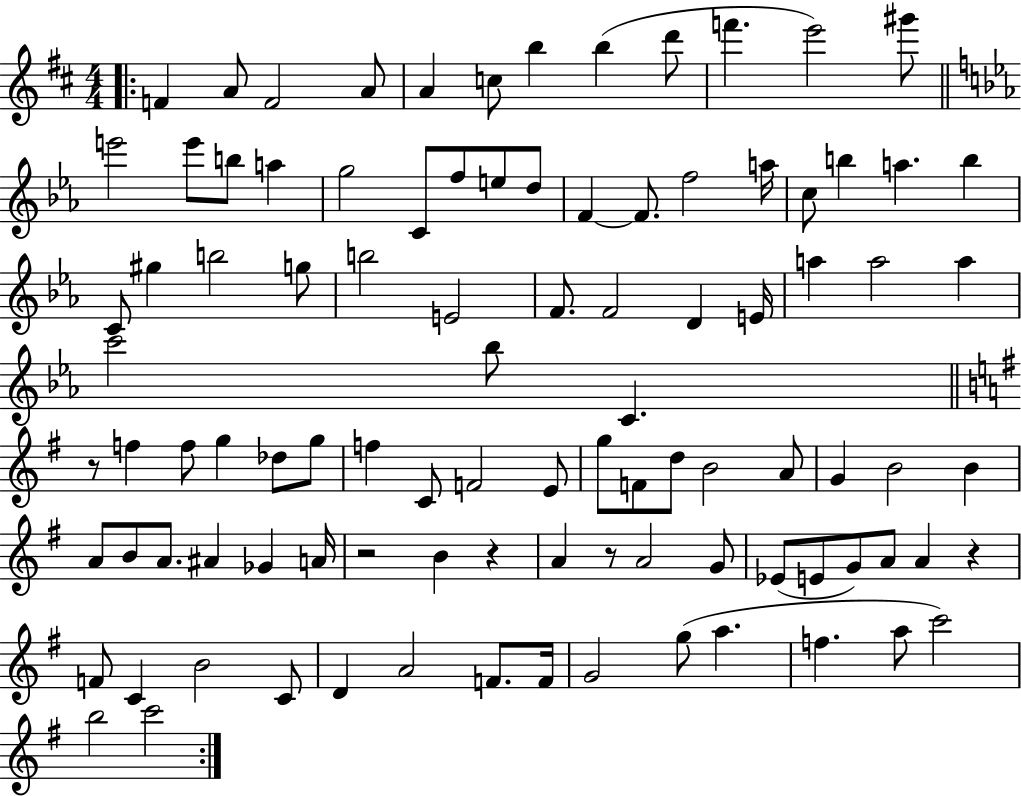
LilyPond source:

{
  \clef treble
  \numericTimeSignature
  \time 4/4
  \key d \major
  \repeat volta 2 { \bar ".|:" f'4 a'8 f'2 a'8 | a'4 c''8 b''4 b''4( d'''8 | f'''4. e'''2) gis'''8 | \bar "||" \break \key c \minor e'''2 e'''8 b''8 a''4 | g''2 c'8 f''8 e''8 d''8 | f'4~ f'8. f''2 a''16 | c''8 b''4 a''4. b''4 | \break c'8 gis''4 b''2 g''8 | b''2 e'2 | f'8. f'2 d'4 e'16 | a''4 a''2 a''4 | \break c'''2 bes''8 c'4. | \bar "||" \break \key g \major r8 f''4 f''8 g''4 des''8 g''8 | f''4 c'8 f'2 e'8 | g''8 f'8 d''8 b'2 a'8 | g'4 b'2 b'4 | \break a'8 b'8 a'8. ais'4 ges'4 a'16 | r2 b'4 r4 | a'4 r8 a'2 g'8 | ees'8( e'8 g'8) a'8 a'4 r4 | \break f'8 c'4 b'2 c'8 | d'4 a'2 f'8. f'16 | g'2 g''8( a''4. | f''4. a''8 c'''2) | \break b''2 c'''2 | }
}